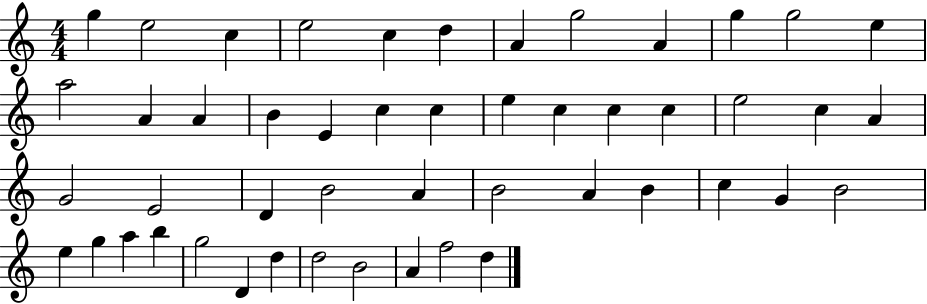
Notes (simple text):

G5/q E5/h C5/q E5/h C5/q D5/q A4/q G5/h A4/q G5/q G5/h E5/q A5/h A4/q A4/q B4/q E4/q C5/q C5/q E5/q C5/q C5/q C5/q E5/h C5/q A4/q G4/h E4/h D4/q B4/h A4/q B4/h A4/q B4/q C5/q G4/q B4/h E5/q G5/q A5/q B5/q G5/h D4/q D5/q D5/h B4/h A4/q F5/h D5/q